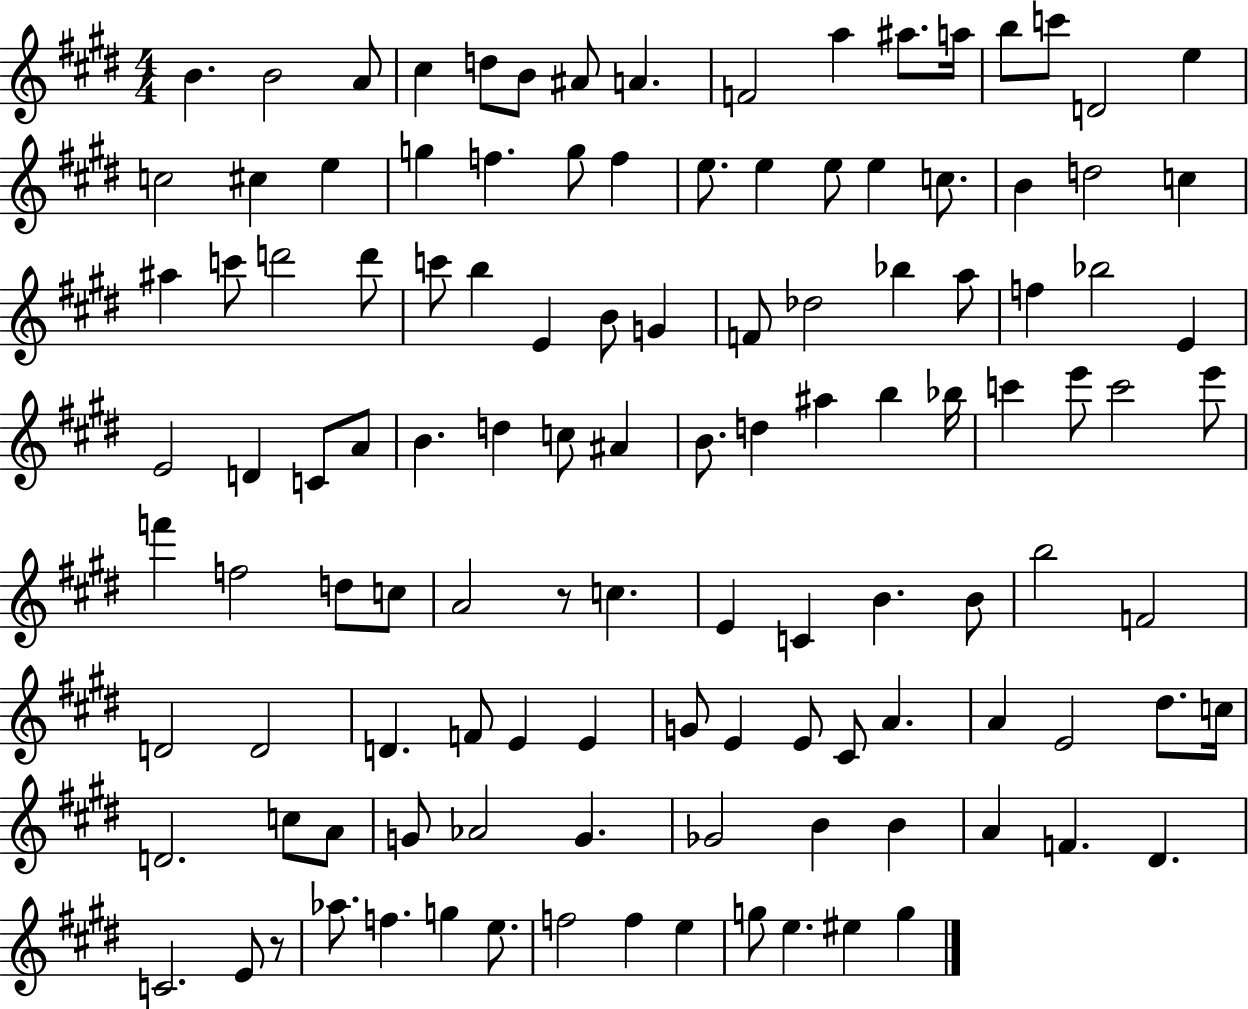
B4/q. B4/h A4/e C#5/q D5/e B4/e A#4/e A4/q. F4/h A5/q A#5/e. A5/s B5/e C6/e D4/h E5/q C5/h C#5/q E5/q G5/q F5/q. G5/e F5/q E5/e. E5/q E5/e E5/q C5/e. B4/q D5/h C5/q A#5/q C6/e D6/h D6/e C6/e B5/q E4/q B4/e G4/q F4/e Db5/h Bb5/q A5/e F5/q Bb5/h E4/q E4/h D4/q C4/e A4/e B4/q. D5/q C5/e A#4/q B4/e. D5/q A#5/q B5/q Bb5/s C6/q E6/e C6/h E6/e F6/q F5/h D5/e C5/e A4/h R/e C5/q. E4/q C4/q B4/q. B4/e B5/h F4/h D4/h D4/h D4/q. F4/e E4/q E4/q G4/e E4/q E4/e C#4/e A4/q. A4/q E4/h D#5/e. C5/s D4/h. C5/e A4/e G4/e Ab4/h G4/q. Gb4/h B4/q B4/q A4/q F4/q. D#4/q. C4/h. E4/e R/e Ab5/e. F5/q. G5/q E5/e. F5/h F5/q E5/q G5/e E5/q. E#5/q G5/q